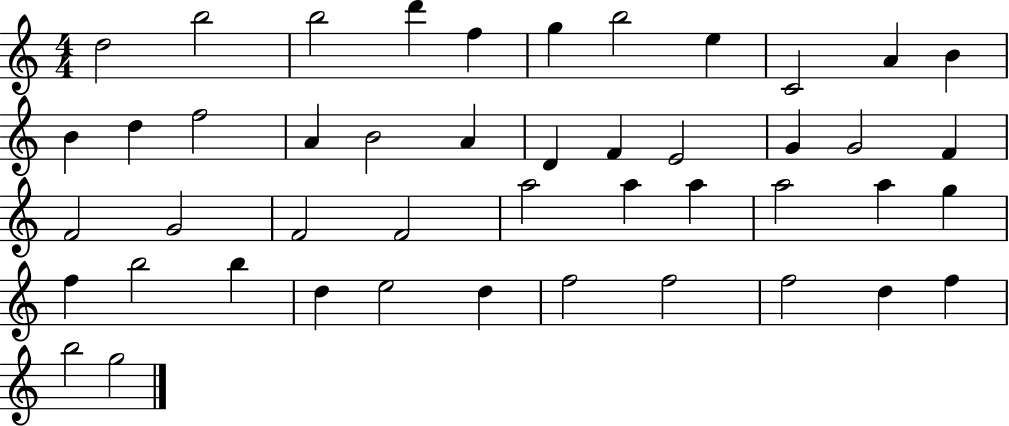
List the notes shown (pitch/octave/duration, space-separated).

D5/h B5/h B5/h D6/q F5/q G5/q B5/h E5/q C4/h A4/q B4/q B4/q D5/q F5/h A4/q B4/h A4/q D4/q F4/q E4/h G4/q G4/h F4/q F4/h G4/h F4/h F4/h A5/h A5/q A5/q A5/h A5/q G5/q F5/q B5/h B5/q D5/q E5/h D5/q F5/h F5/h F5/h D5/q F5/q B5/h G5/h